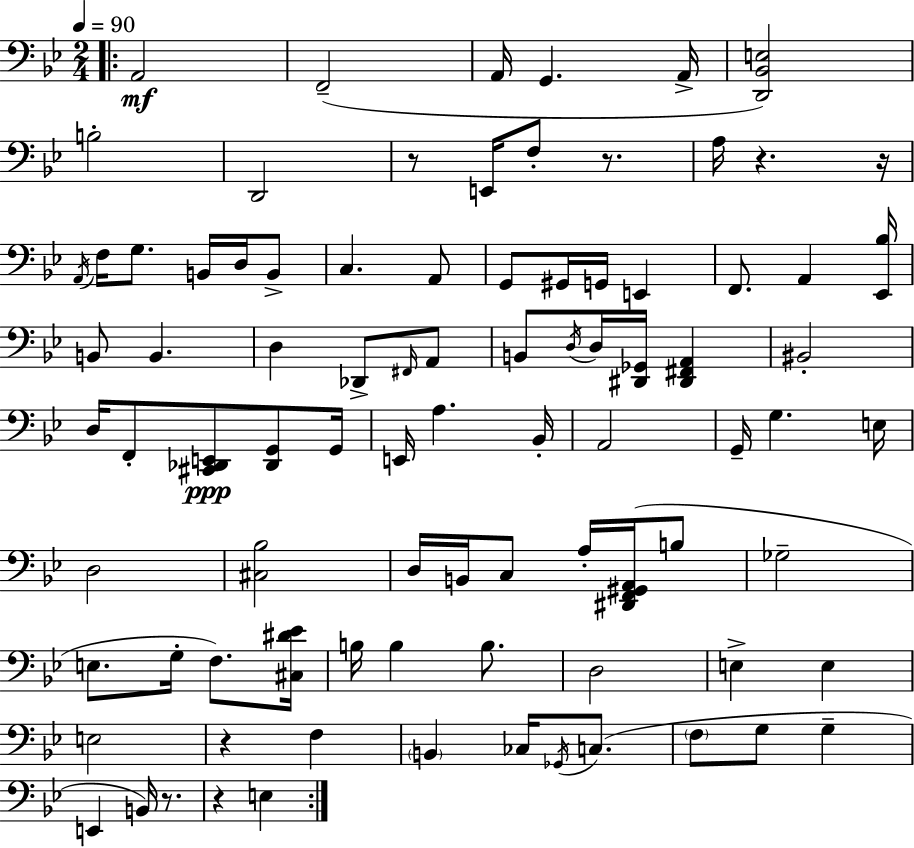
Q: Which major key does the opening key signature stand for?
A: Bb major